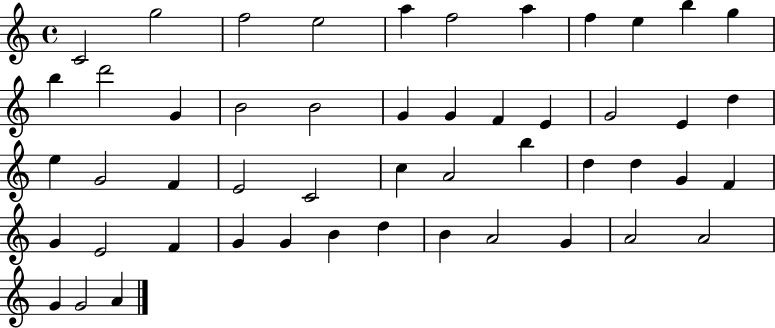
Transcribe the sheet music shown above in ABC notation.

X:1
T:
M:C
L:1/8
K:C
C4 g4 | f4 e4 | a2 f4 a2 | f2 e2 b2 g2 |
b2 d'4 G2 | B4 B4 | G2 G2 F2 E2 | G4 E2 d2 |
e2 G4 F2 | E4 C4 | c2 A4 b2 | d2 d2 G2 F2 |
G2 E4 F2 | G2 G2 B2 d2 | B2 A4 G2 | A4 A4 |
G2 G4 A2 |]